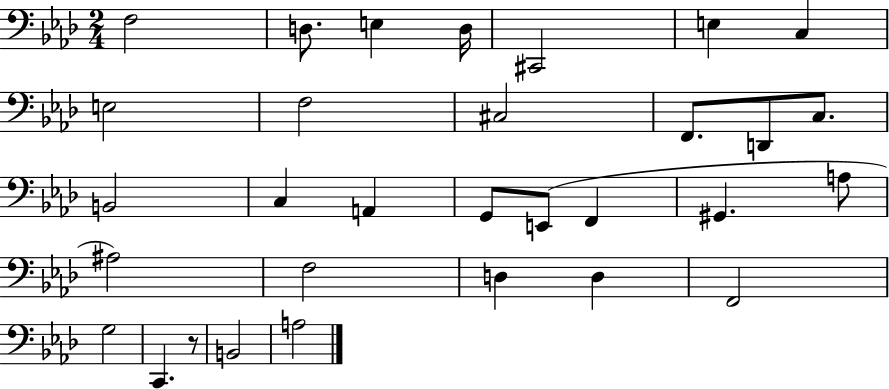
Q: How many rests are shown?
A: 1